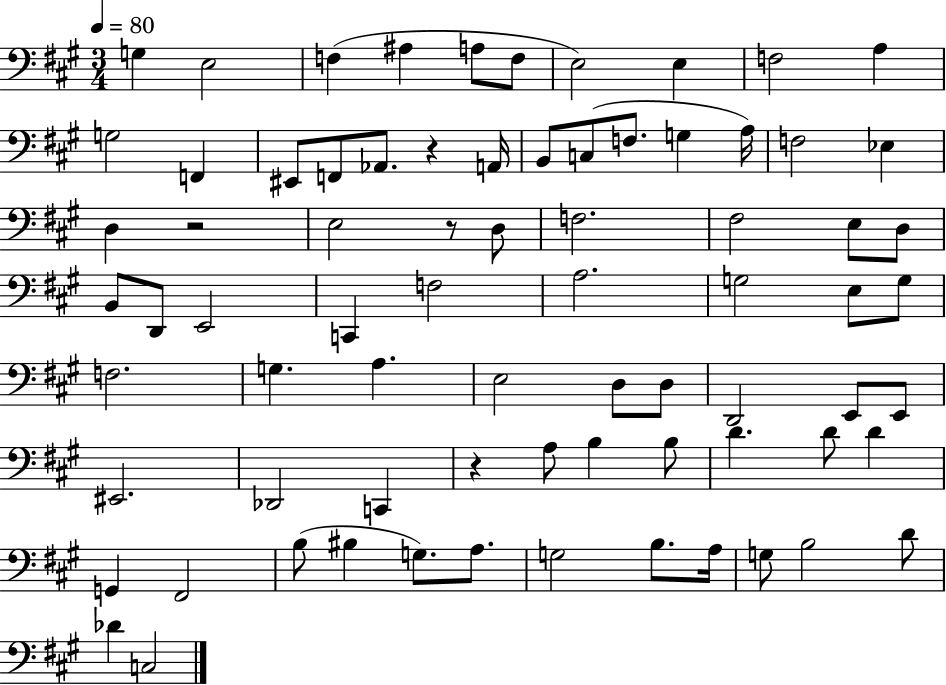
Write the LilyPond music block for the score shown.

{
  \clef bass
  \numericTimeSignature
  \time 3/4
  \key a \major
  \tempo 4 = 80
  g4 e2 | f4( ais4 a8 f8 | e2) e4 | f2 a4 | \break g2 f,4 | eis,8 f,8 aes,8. r4 a,16 | b,8 c8( f8. g4 a16) | f2 ees4 | \break d4 r2 | e2 r8 d8 | f2. | fis2 e8 d8 | \break b,8 d,8 e,2 | c,4 f2 | a2. | g2 e8 g8 | \break f2. | g4. a4. | e2 d8 d8 | d,2 e,8 e,8 | \break eis,2. | des,2 c,4 | r4 a8 b4 b8 | d'4. d'8 d'4 | \break g,4 fis,2 | b8( bis4 g8.) a8. | g2 b8. a16 | g8 b2 d'8 | \break des'4 c2 | \bar "|."
}